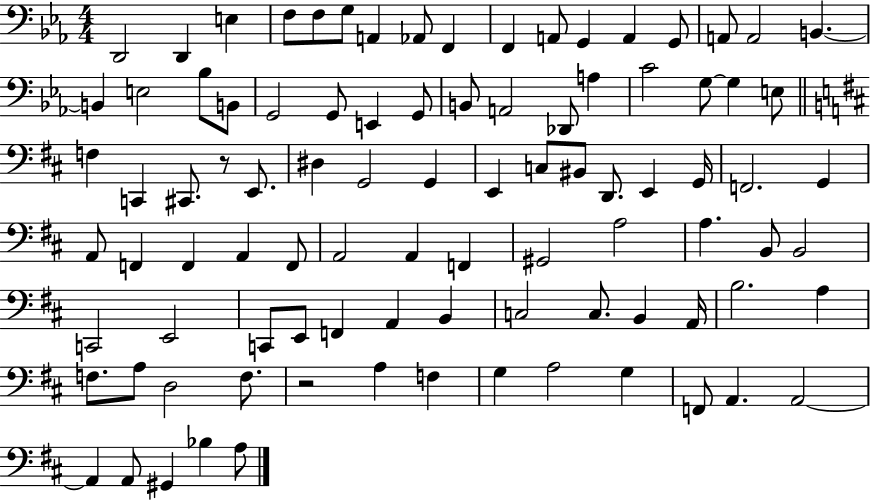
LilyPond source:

{
  \clef bass
  \numericTimeSignature
  \time 4/4
  \key ees \major
  d,2 d,4 e4 | f8 f8 g8 a,4 aes,8 f,4 | f,4 a,8 g,4 a,4 g,8 | a,8 a,2 b,4.~ | \break b,4 e2 bes8 b,8 | g,2 g,8 e,4 g,8 | b,8 a,2 des,8 a4 | c'2 g8~ g4 e8 | \break \bar "||" \break \key d \major f4 c,4 cis,8. r8 e,8. | dis4 g,2 g,4 | e,4 c8 bis,8 d,8. e,4 g,16 | f,2. g,4 | \break a,8 f,4 f,4 a,4 f,8 | a,2 a,4 f,4 | gis,2 a2 | a4. b,8 b,2 | \break c,2 e,2 | c,8 e,8 f,4 a,4 b,4 | c2 c8. b,4 a,16 | b2. a4 | \break f8. a8 d2 f8. | r2 a4 f4 | g4 a2 g4 | f,8 a,4. a,2~ | \break a,4 a,8 gis,4 bes4 a8 | \bar "|."
}